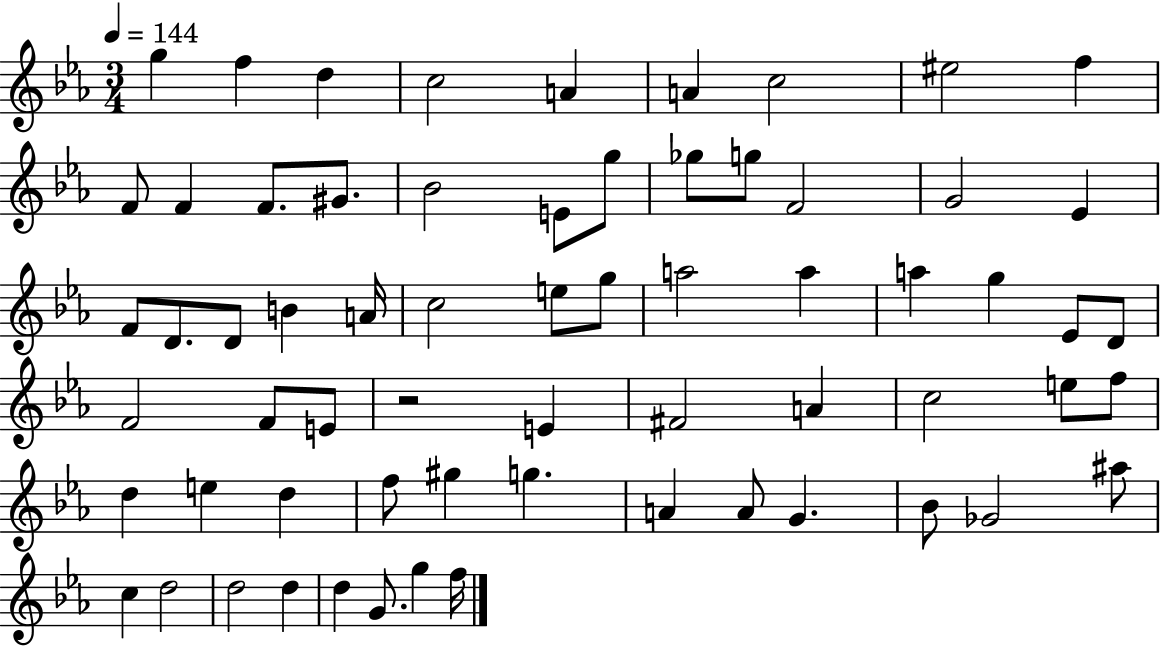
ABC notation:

X:1
T:
M:3/4
L:1/8
Q:1/4=144
K:Eb
g2 f2 d2 | c4 =A2 | =A2 c4 | ^e4 f2 |
F F2 F3/2 ^G3/2 | B4 =E g | _g =g F4 | G4 E2 |
F D3/2 D =B2 =A/2 | c4 =e g | =a4 =a2 | =a2 g2 E D |
F4 F =E | z4 =E2 | ^F4 =A2 | c4 =e f |
d2 =e2 d2 | f ^g2 =g3 | =A2 =A G3 | B _G4 ^a |
c2 d4 | d4 d2 | d2 G3/2 g2 f/2 |]